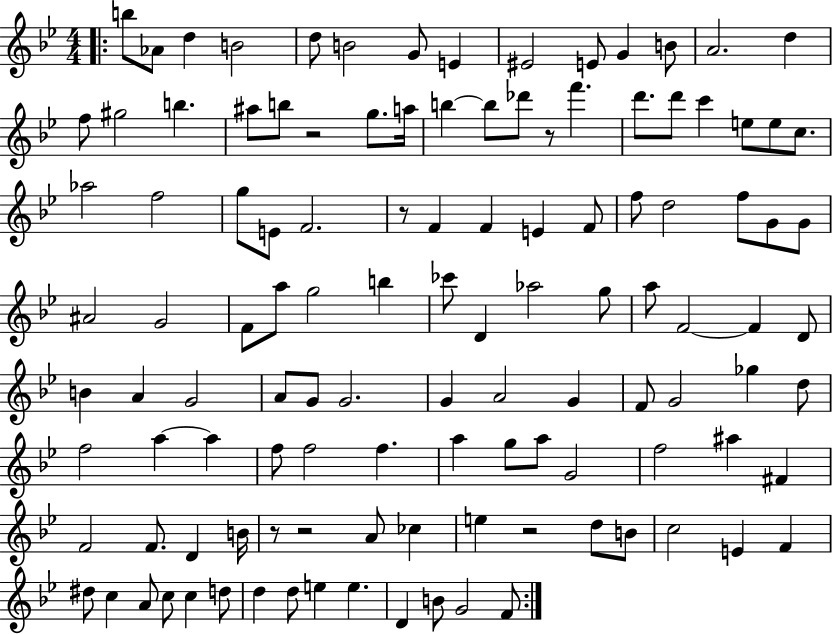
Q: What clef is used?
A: treble